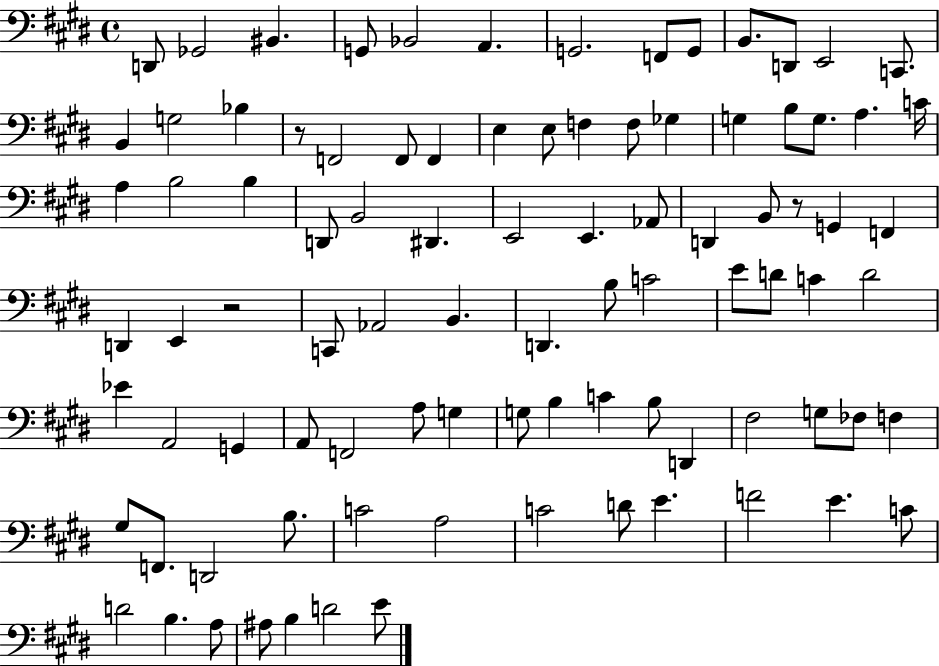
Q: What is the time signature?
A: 4/4